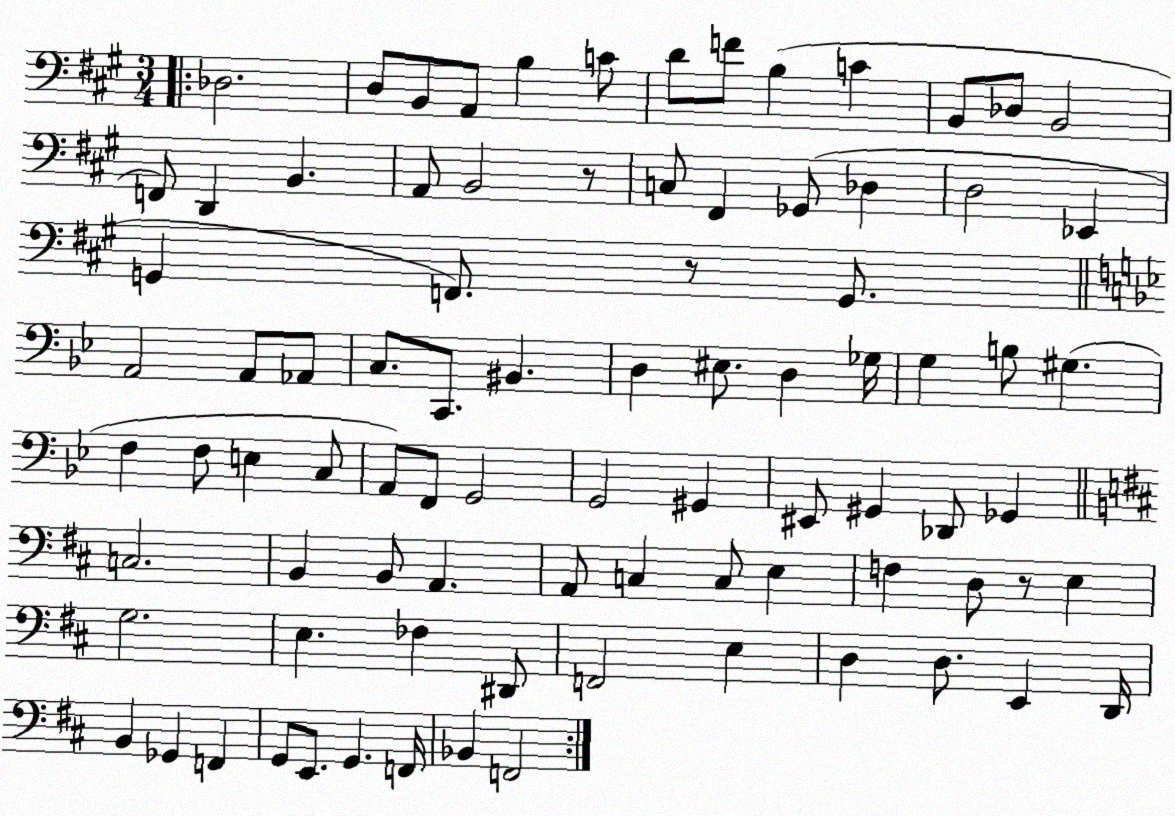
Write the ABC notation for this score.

X:1
T:
M:3/4
L:1/8
K:A clef=bass
|: _D,6 | D, B,, A,, B,2 =C | D =F (B,2 =C2 | B,, _D, B,,4 |
=F,,) D,,2 B,,3 | A,, B,,4 z | =C, F,,2 (_G,, _D,2 | D,4 _E,,2 |
=G,,2 =F,,3/2) z =G,,3/2 ||
K:Gm clef=bass
A,,4 A,, _A,, | C,3/2 C,,3/2 ^B,,3 | D,2 ^E,3/2 D,2 _G,/2 | G,2 =B, (^G,3 |
F,2 F, =E,2 C, | A,,) F,, G,,4 | G,,4 ^G,,2 | ^E,, ^G,,2 _D,, _G,,2 ||
K:D clef=bass
=C,6 | B,,2 B,, A,,3 | A,, =C,2 =C, E,2 | =F,2 D, z E,2 |
G,6 | E,3 _F,2 ^D,, | =F,,4 E,2 | D,2 D,3/2 E,,2 D,,/2 |
B,,2 _G,,2 =F,,2 | G,, E,,3/2 G,,3 =F,,/2 | _B,,2 =F,,4 :|